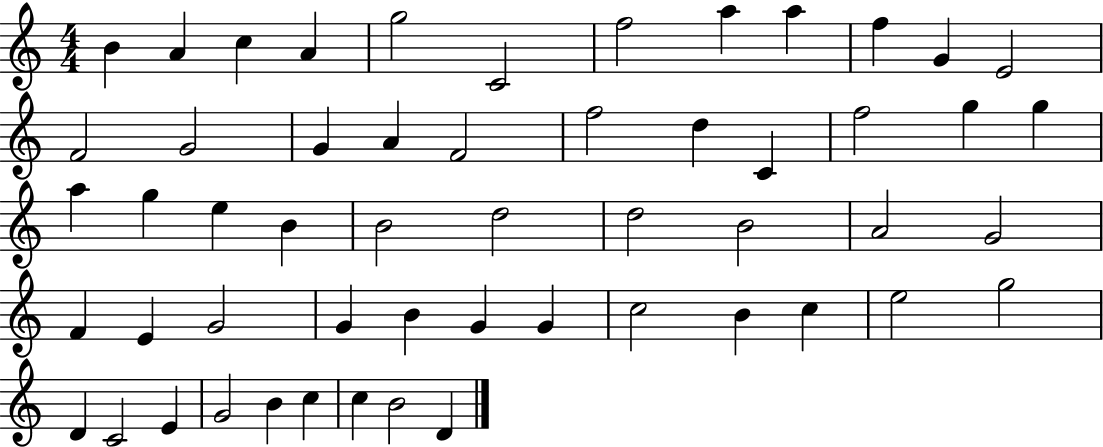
{
  \clef treble
  \numericTimeSignature
  \time 4/4
  \key c \major
  b'4 a'4 c''4 a'4 | g''2 c'2 | f''2 a''4 a''4 | f''4 g'4 e'2 | \break f'2 g'2 | g'4 a'4 f'2 | f''2 d''4 c'4 | f''2 g''4 g''4 | \break a''4 g''4 e''4 b'4 | b'2 d''2 | d''2 b'2 | a'2 g'2 | \break f'4 e'4 g'2 | g'4 b'4 g'4 g'4 | c''2 b'4 c''4 | e''2 g''2 | \break d'4 c'2 e'4 | g'2 b'4 c''4 | c''4 b'2 d'4 | \bar "|."
}